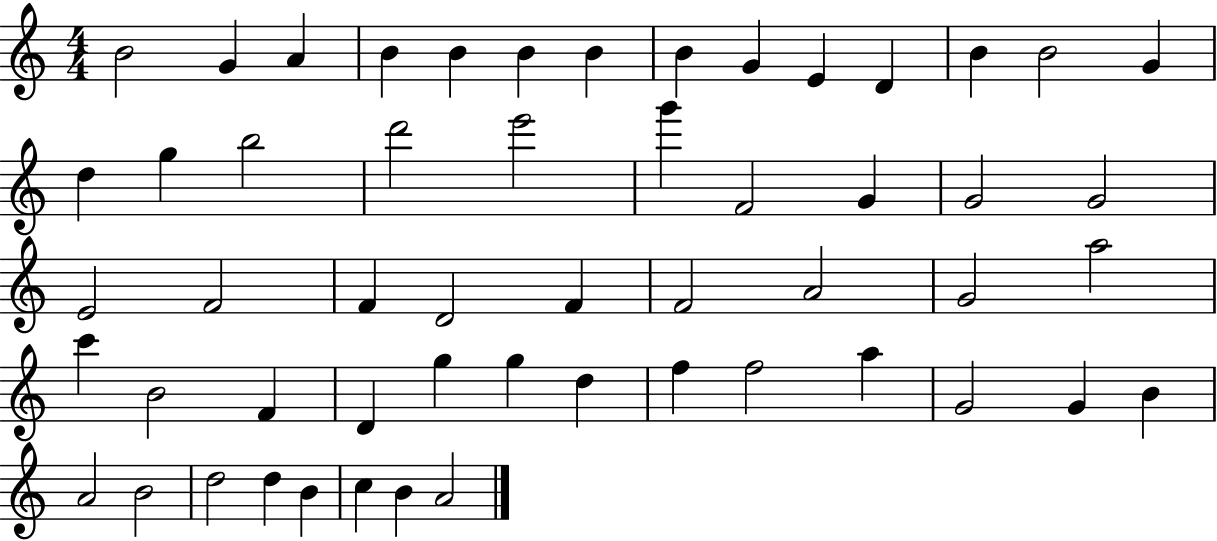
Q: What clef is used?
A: treble